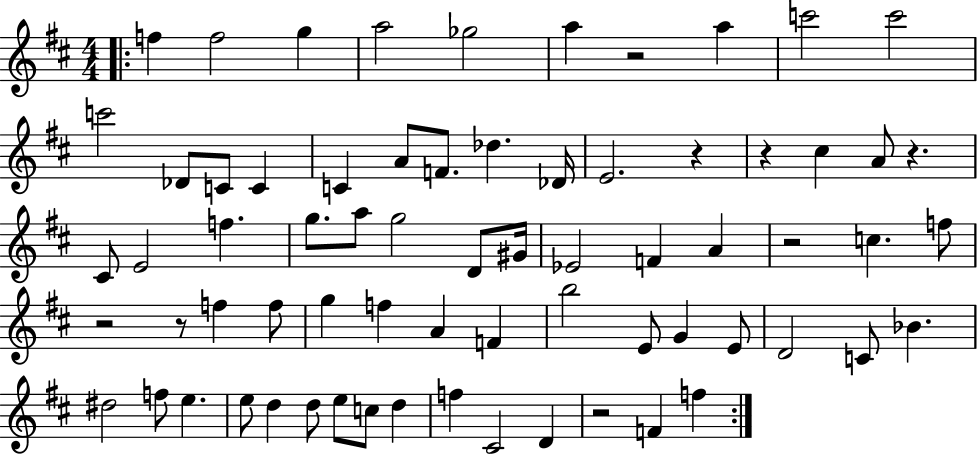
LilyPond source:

{
  \clef treble
  \numericTimeSignature
  \time 4/4
  \key d \major
  \repeat volta 2 { \bar ".|:" f''4 f''2 g''4 | a''2 ges''2 | a''4 r2 a''4 | c'''2 c'''2 | \break c'''2 des'8 c'8 c'4 | c'4 a'8 f'8. des''4. des'16 | e'2. r4 | r4 cis''4 a'8 r4. | \break cis'8 e'2 f''4. | g''8. a''8 g''2 d'8 gis'16 | ees'2 f'4 a'4 | r2 c''4. f''8 | \break r2 r8 f''4 f''8 | g''4 f''4 a'4 f'4 | b''2 e'8 g'4 e'8 | d'2 c'8 bes'4. | \break dis''2 f''8 e''4. | e''8 d''4 d''8 e''8 c''8 d''4 | f''4 cis'2 d'4 | r2 f'4 f''4 | \break }
}